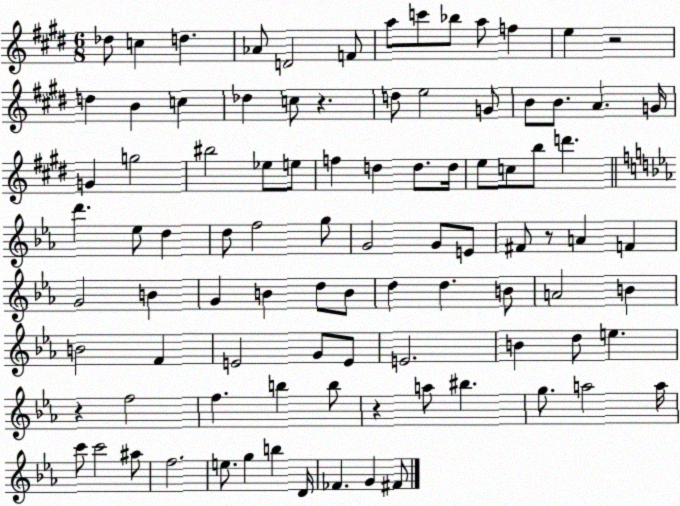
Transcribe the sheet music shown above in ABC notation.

X:1
T:
M:6/8
L:1/8
K:E
_d =c2 =d3 | _A =D4 =F | a =c' _b a =f2 | e2 z4 |
=d2 B2 =c2 | _d2 =c z3 | =d e4 =G | B B3/2 A3 =G/2 |
=G2 =g4 | ^b4 _e =e | =f2 =d2 =d3/2 =d/2 | e =c b =d'3 ||
K:Eb
d'3 e d2 | d f4 g | G4 G =E | ^F z =A2 =F2 |
G4 =B2 | G2 =B2 d =B | d2 d3 =B | =A4 =B2 |
=B4 F2 | =E4 G =E | =E6 | =B2 d =e3 |
z2 f4 | f3 =b2 =b | z2 =a ^b3 | g3/2 =a4 =a/2 |
c' c'4 ^a | f6 | =e3/2 g2 =b2 D/2 | _F3 G2 ^F |]